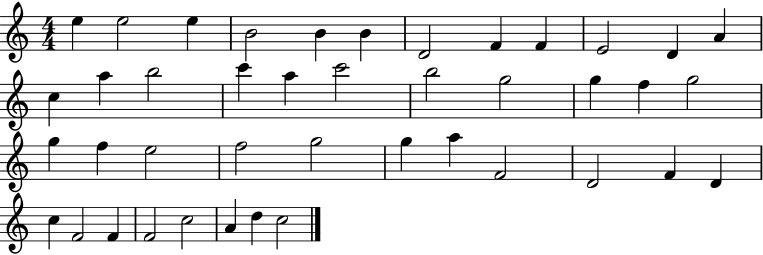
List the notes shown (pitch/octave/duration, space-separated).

E5/q E5/h E5/q B4/h B4/q B4/q D4/h F4/q F4/q E4/h D4/q A4/q C5/q A5/q B5/h C6/q A5/q C6/h B5/h G5/h G5/q F5/q G5/h G5/q F5/q E5/h F5/h G5/h G5/q A5/q F4/h D4/h F4/q D4/q C5/q F4/h F4/q F4/h C5/h A4/q D5/q C5/h